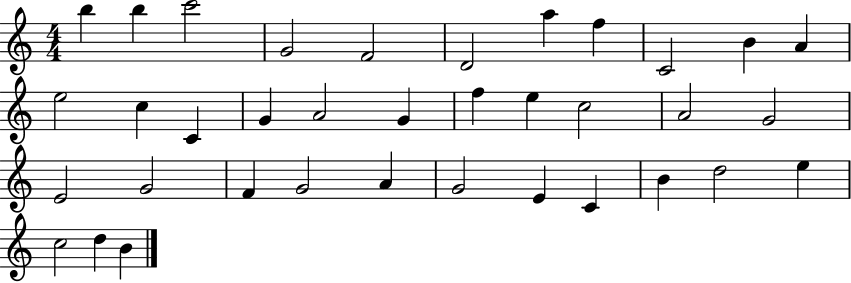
{
  \clef treble
  \numericTimeSignature
  \time 4/4
  \key c \major
  b''4 b''4 c'''2 | g'2 f'2 | d'2 a''4 f''4 | c'2 b'4 a'4 | \break e''2 c''4 c'4 | g'4 a'2 g'4 | f''4 e''4 c''2 | a'2 g'2 | \break e'2 g'2 | f'4 g'2 a'4 | g'2 e'4 c'4 | b'4 d''2 e''4 | \break c''2 d''4 b'4 | \bar "|."
}